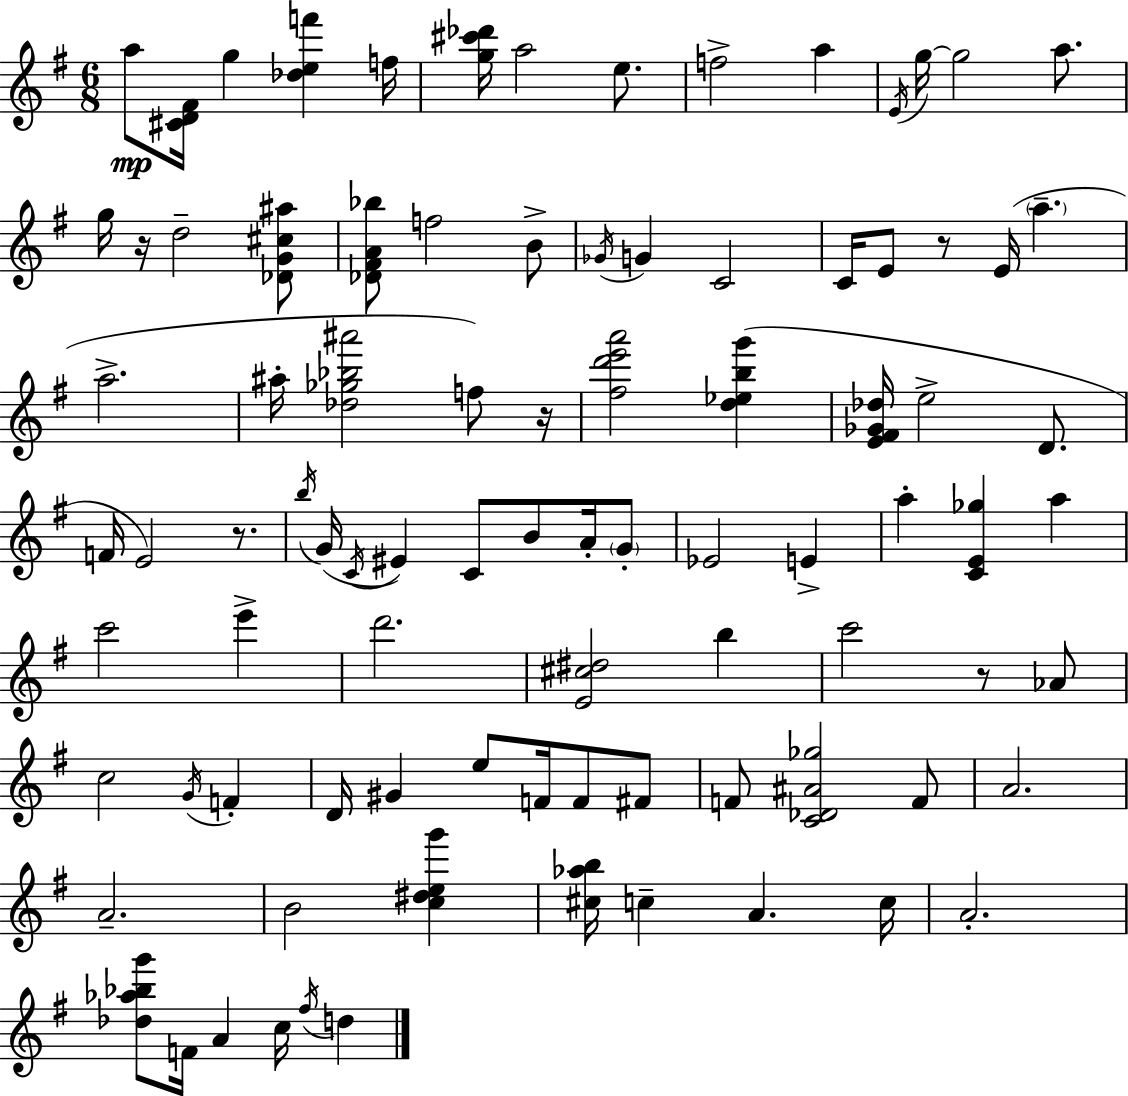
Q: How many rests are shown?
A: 5